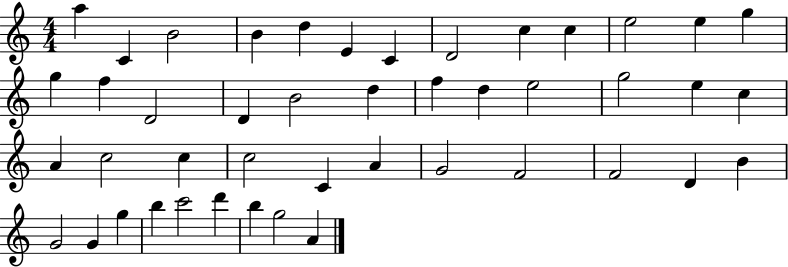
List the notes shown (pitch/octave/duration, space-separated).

A5/q C4/q B4/h B4/q D5/q E4/q C4/q D4/h C5/q C5/q E5/h E5/q G5/q G5/q F5/q D4/h D4/q B4/h D5/q F5/q D5/q E5/h G5/h E5/q C5/q A4/q C5/h C5/q C5/h C4/q A4/q G4/h F4/h F4/h D4/q B4/q G4/h G4/q G5/q B5/q C6/h D6/q B5/q G5/h A4/q